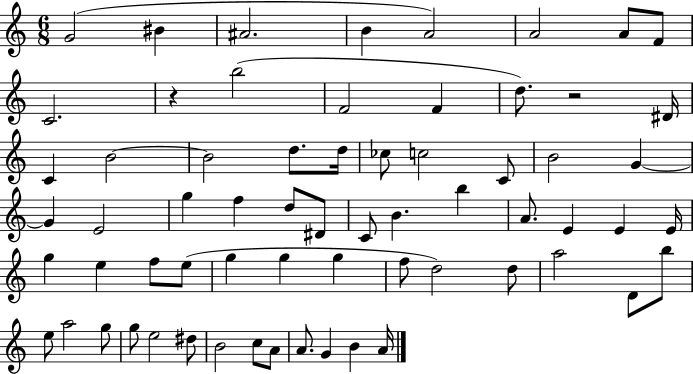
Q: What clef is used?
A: treble